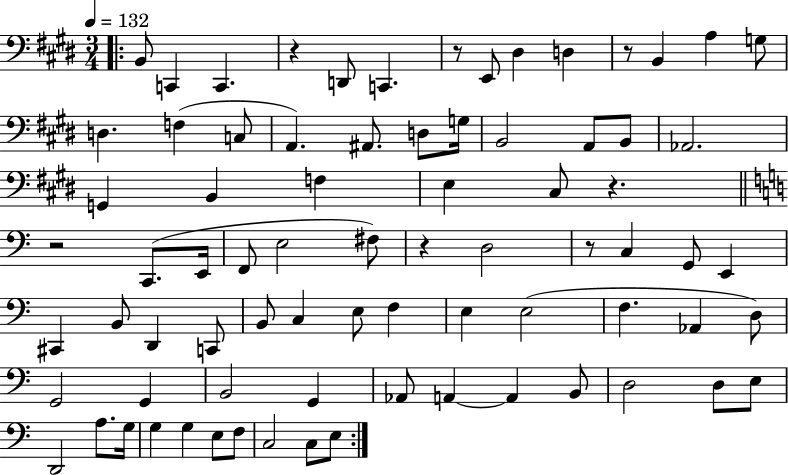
B2/e C2/q C2/q. R/q D2/e C2/q. R/e E2/e D#3/q D3/q R/e B2/q A3/q G3/e D3/q. F3/q C3/e A2/q. A#2/e. D3/e G3/s B2/h A2/e B2/e Ab2/h. G2/q B2/q F3/q E3/q C#3/e R/q. R/h C2/e. E2/s F2/e E3/h F#3/e R/q D3/h R/e C3/q G2/e E2/q C#2/q B2/e D2/q C2/e B2/e C3/q E3/e F3/q E3/q E3/h F3/q. Ab2/q D3/e G2/h G2/q B2/h G2/q Ab2/e A2/q A2/q B2/e D3/h D3/e E3/e D2/h A3/e. G3/s G3/q G3/q E3/e F3/e C3/h C3/e E3/e